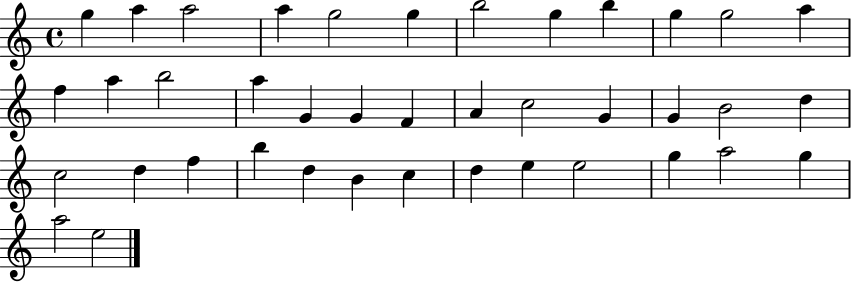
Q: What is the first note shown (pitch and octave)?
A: G5